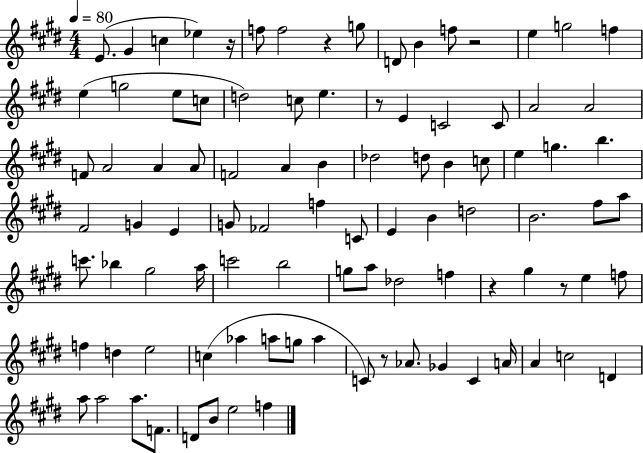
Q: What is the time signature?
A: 4/4